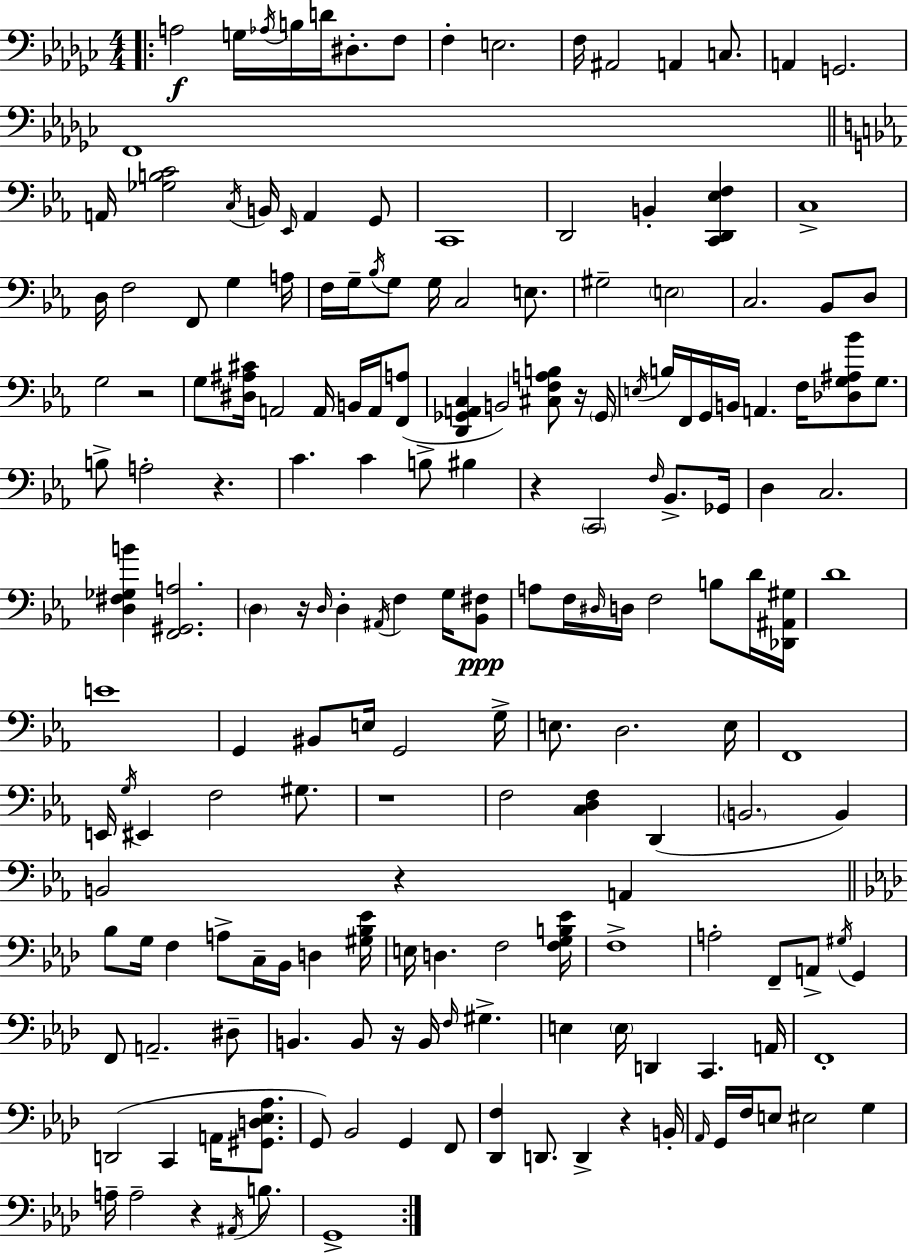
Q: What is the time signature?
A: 4/4